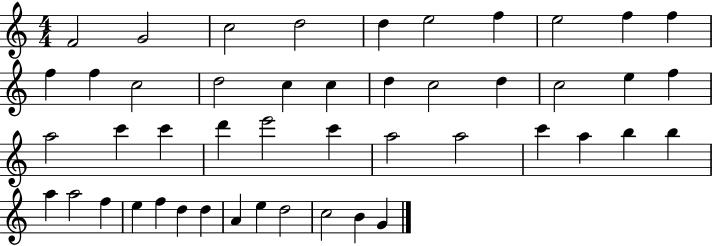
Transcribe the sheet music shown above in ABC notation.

X:1
T:
M:4/4
L:1/8
K:C
F4 G4 | c4 d4 | d2 e4 f2 | e4 f2 f2 |
f2 f2 c4 | d4 c2 c2 | d2 c4 d2 | c4 e2 f2 |
a4 c'2 c'2 | d'2 e'4 c'2 | a4 a4 | c'2 a2 b2 b2 |
a2 a4 f2 | e2 f2 d2 d2 | A2 e2 d4 | c4 B2 G2 |]